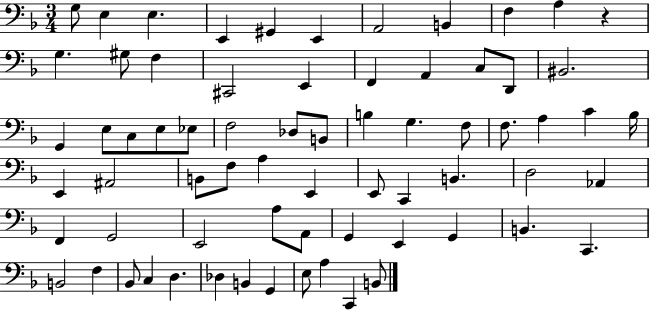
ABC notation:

X:1
T:
M:3/4
L:1/8
K:F clef=bass
G, E,2 E,3 | E,,2 ^G,,2 E,,2 | A,,4 =B,,2 | F,2 A,2 z2 |
G,3 ^G, F,2 | ^C,,4 E,,2 | F,,2 A,,2 C, D,, | ^B,,6 |
G,,2 E, C, E, _E, | F,4 _D, =B,, | =B,2 G,3 F, | F,3/2 A,2 C2 B,/2 |
E,,2 ^A,,4 | =B,, F, A,2 E,,2 | E,, C,,2 =B,,3 | D,4 _A,,2 |
F,,2 G,,4 | E,,4 A, A,, | G,,2 E,,2 G,,2 | =B,,3 C,,3 |
=B,,4 F,2 | B,, C,2 D,3 | _D,2 =B,,2 G,,2 | E, A,2 C,,2 =B,, |]